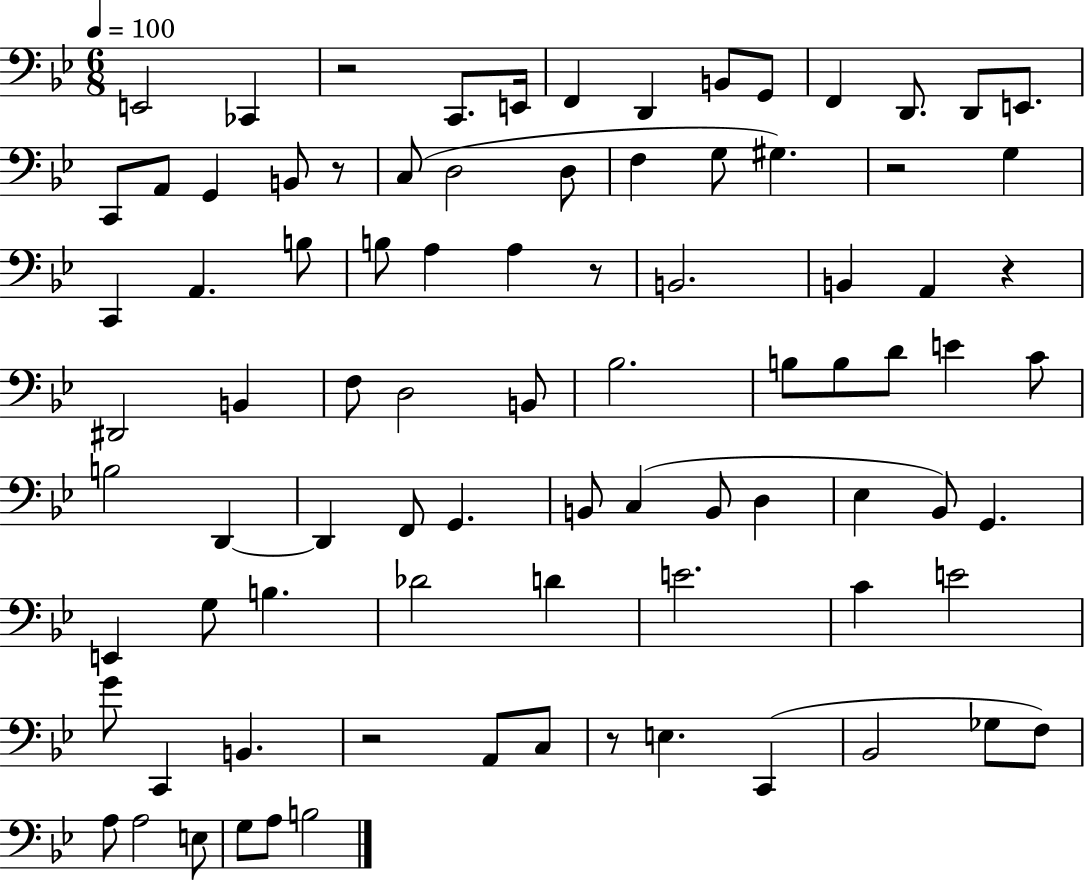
E2/h Cb2/q R/h C2/e. E2/s F2/q D2/q B2/e G2/e F2/q D2/e. D2/e E2/e. C2/e A2/e G2/q B2/e R/e C3/e D3/h D3/e F3/q G3/e G#3/q. R/h G3/q C2/q A2/q. B3/e B3/e A3/q A3/q R/e B2/h. B2/q A2/q R/q D#2/h B2/q F3/e D3/h B2/e Bb3/h. B3/e B3/e D4/e E4/q C4/e B3/h D2/q D2/q F2/e G2/q. B2/e C3/q B2/e D3/q Eb3/q Bb2/e G2/q. E2/q G3/e B3/q. Db4/h D4/q E4/h. C4/q E4/h G4/e C2/q B2/q. R/h A2/e C3/e R/e E3/q. C2/q Bb2/h Gb3/e F3/e A3/e A3/h E3/e G3/e A3/e B3/h